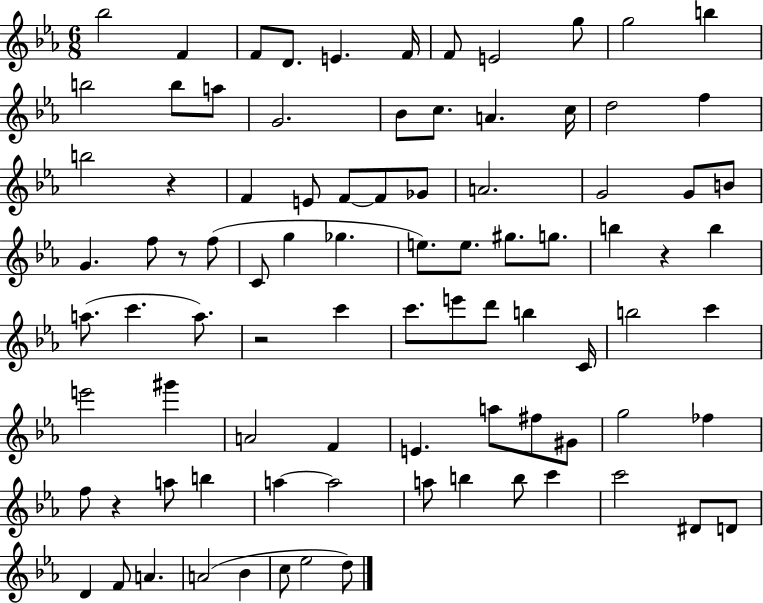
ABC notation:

X:1
T:
M:6/8
L:1/8
K:Eb
b4 F2 | F D3/2 =E3 F/2 | F =E4 g | g4 =b2 |
=b4 =b =a | G6 | B c3/2 =A3 c/2 | d4 f2 |
=b4 z2 | F2 =E F- F _G | =A6 | G4 G =B |
G3 f z (f | C g2 _g3 | =e3/2) =e3/2 ^g3/2 =g3/2 | =b2 z2 =b2 |
(=a3/2 c'3 =a3/2) | z4 c'2 | c'3/2 =e' d' =b2 C/2 | =b4 c'2 |
=e'4 ^g'2 | =A4 F2 | =E3 =a ^f ^G | g4 _f2 |
f z2 =a =b2 | =a2- =a4 | =a =b2 =b c'2 | c'4 ^D =D |
D2 F =A3 | (=A4 B2 | c e4 d) |]